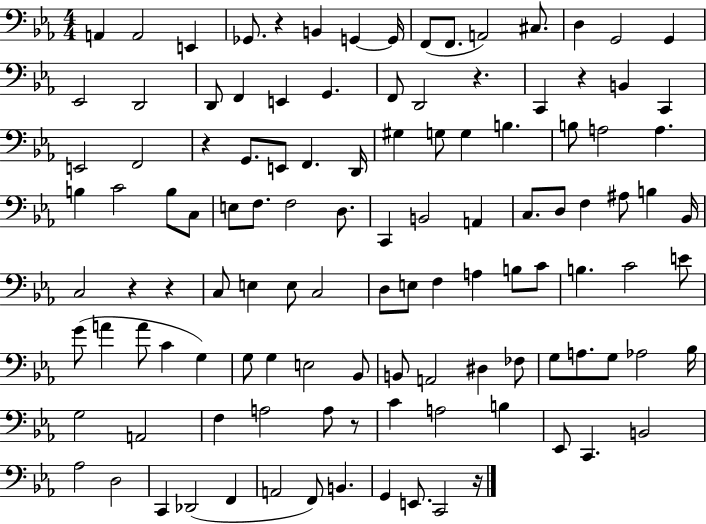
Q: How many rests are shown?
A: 8